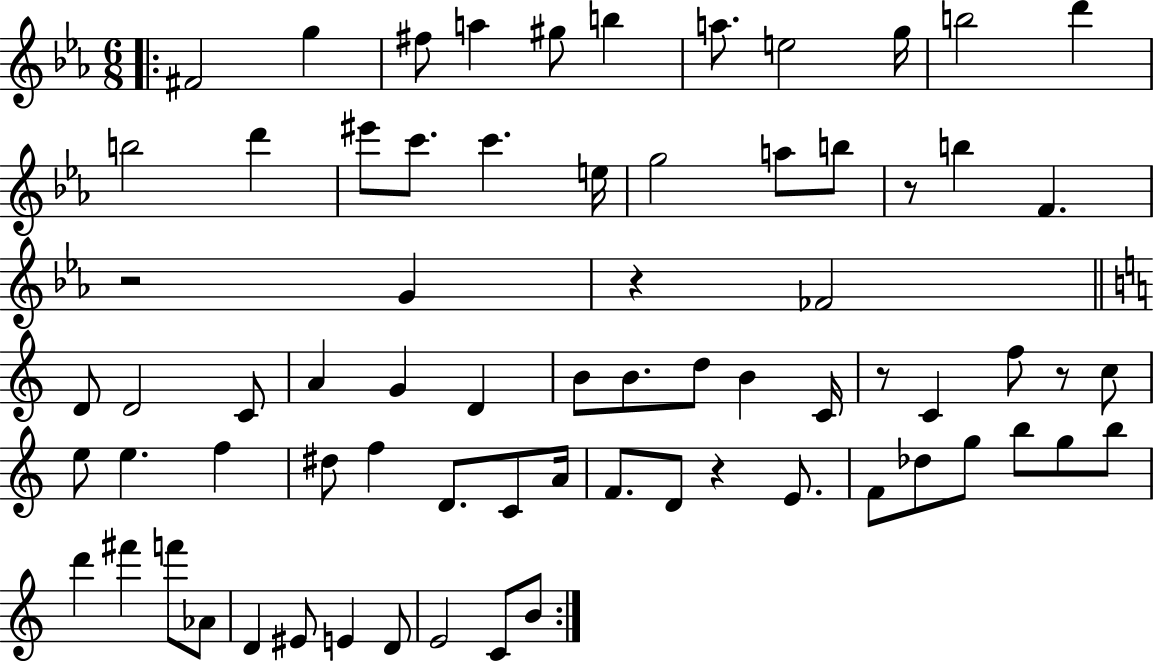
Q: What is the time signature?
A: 6/8